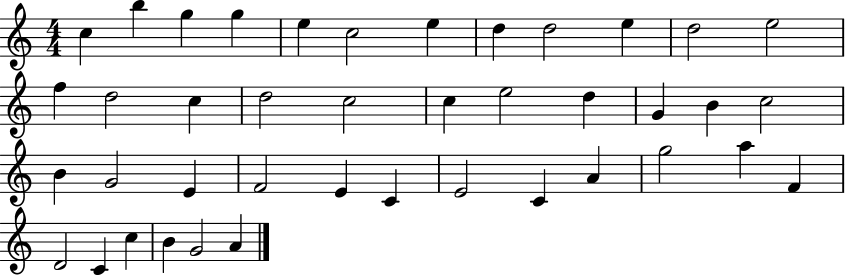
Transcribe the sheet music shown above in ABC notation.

X:1
T:
M:4/4
L:1/8
K:C
c2 b2 g2 g2 | e2 c4 e2 | d2 d4 e2 | d4 e4 |
f2 d4 c2 | d4 c4 | c2 e4 d2 | G2 B2 c4 |
B2 G4 E2 | F4 E2 C2 | E4 C2 A2 | g4 a2 F2 |
D4 C2 c2 | B2 G4 A2 |]